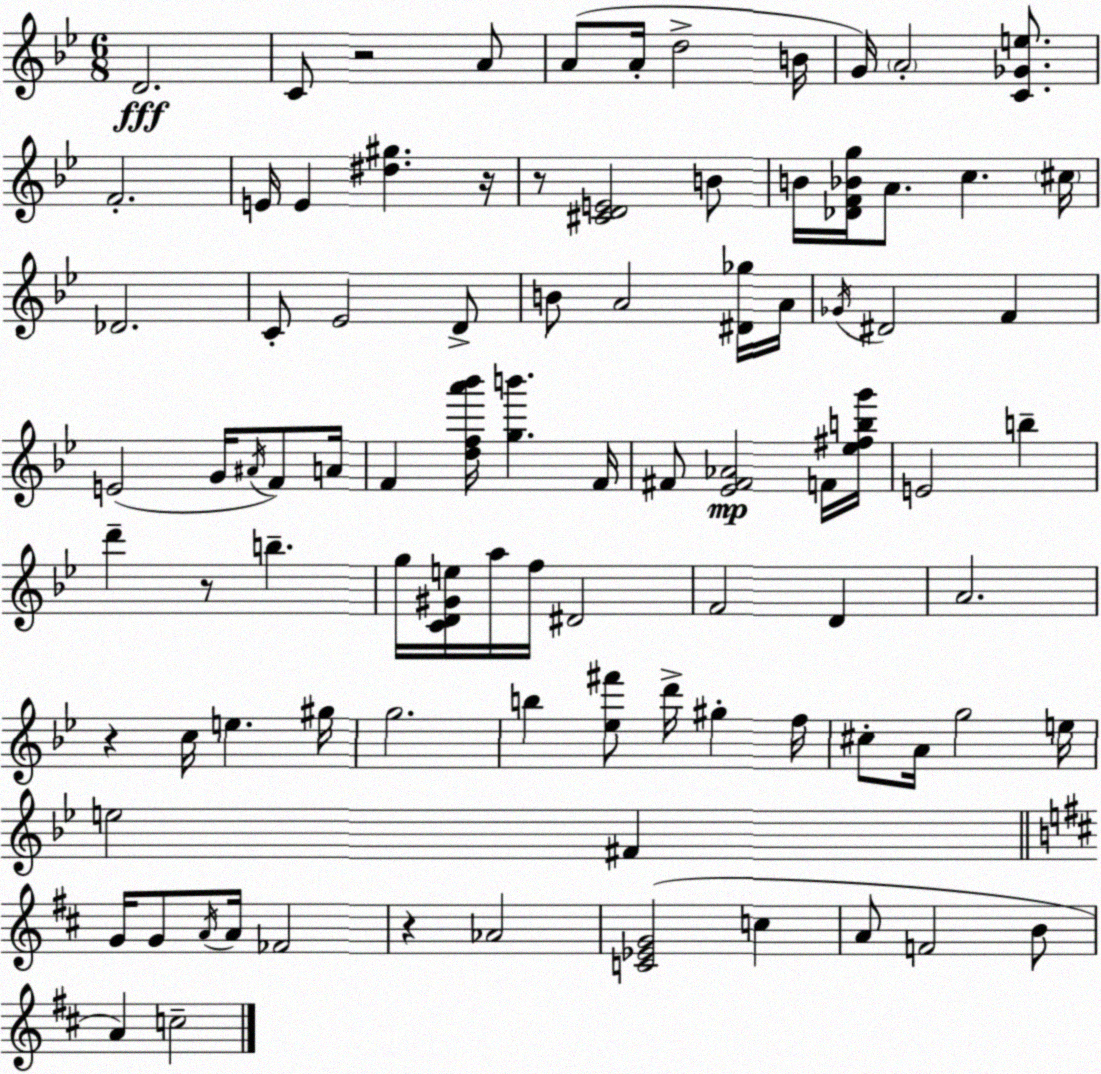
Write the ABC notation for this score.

X:1
T:
M:6/8
L:1/8
K:Gm
!fff!D6 | C z4 A | (A .A/2 !accent!d4 =B/2 | G/2) .A4 [C_G=e]3/2 |
.F6 | =E/2 =E2 [^d^g]3 z/2 | z [^CD=E]4 =B | =B/2 [_DF_Bg]/2 A3/2 c3 ^c/2 |
_D6 | .C E4 !accent!D | =B A4 [^D_g]/2 A/2 | {/_G/2} ^D4 F2 |
(=E4 G/2 {/^A/2} F) =A/2 | F2 [dfa'b']/2 [g=b']3 F/2 | ^F !mp![E^F_A]4 =F/2 [e^f=bg']/2 | =E4 !tenuto!=b2 |
!tenuto!d'2 z !tenuto!=b3 | g/2 [CD^G=e]/2 a/2 f/2 ^D4 | F4 D2 | A6 |
z2 c/2 =e3 ^g/2 | g6 | =b2 [e^f'] !accent!d'/2 .^g2 =f/2 | .^c A/2 g4 =e/2 |
=e4 ^F2 ||
K:D
G/2 G {/A/2} A/2 _F4 | z2 _A4 | ([=C_EG]4 =c2 | A =F4 B |
A2) !tenuto!=c4 |]